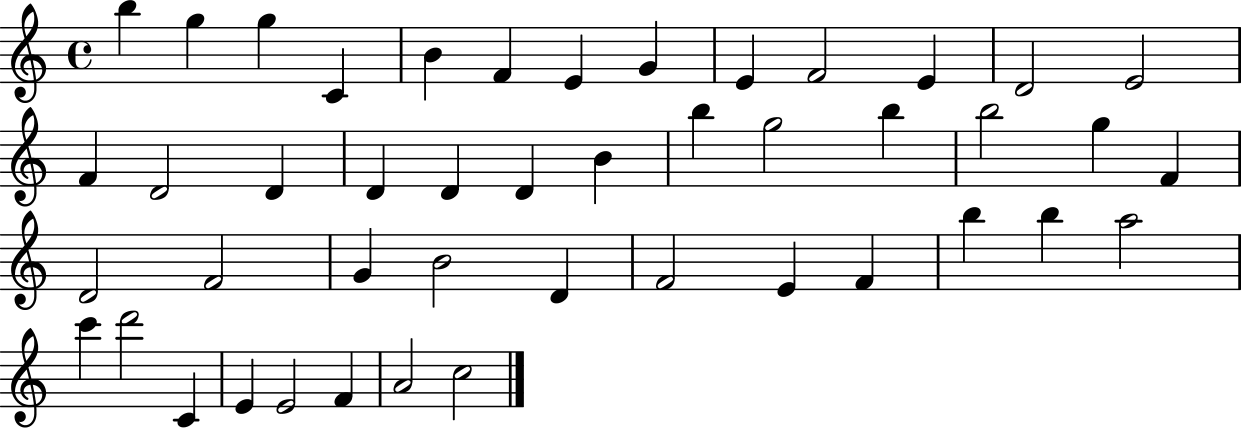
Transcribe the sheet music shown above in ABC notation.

X:1
T:
M:C
L:1/8
K:C
b2 g2 g2 C2 | B2 F2 E2 G2 | E2 F4 E2 | D4 E4 |
F2 D4 D2 | D2 D2 D2 B2 | b2 g4 b2 | b4 g2 F2 |
D4 F4 | G2 B4 D2 | F4 E2 F2 | b2 b2 a4 |
c'2 d'4 C2 | E2 E4 F2 | A4 c4 |]